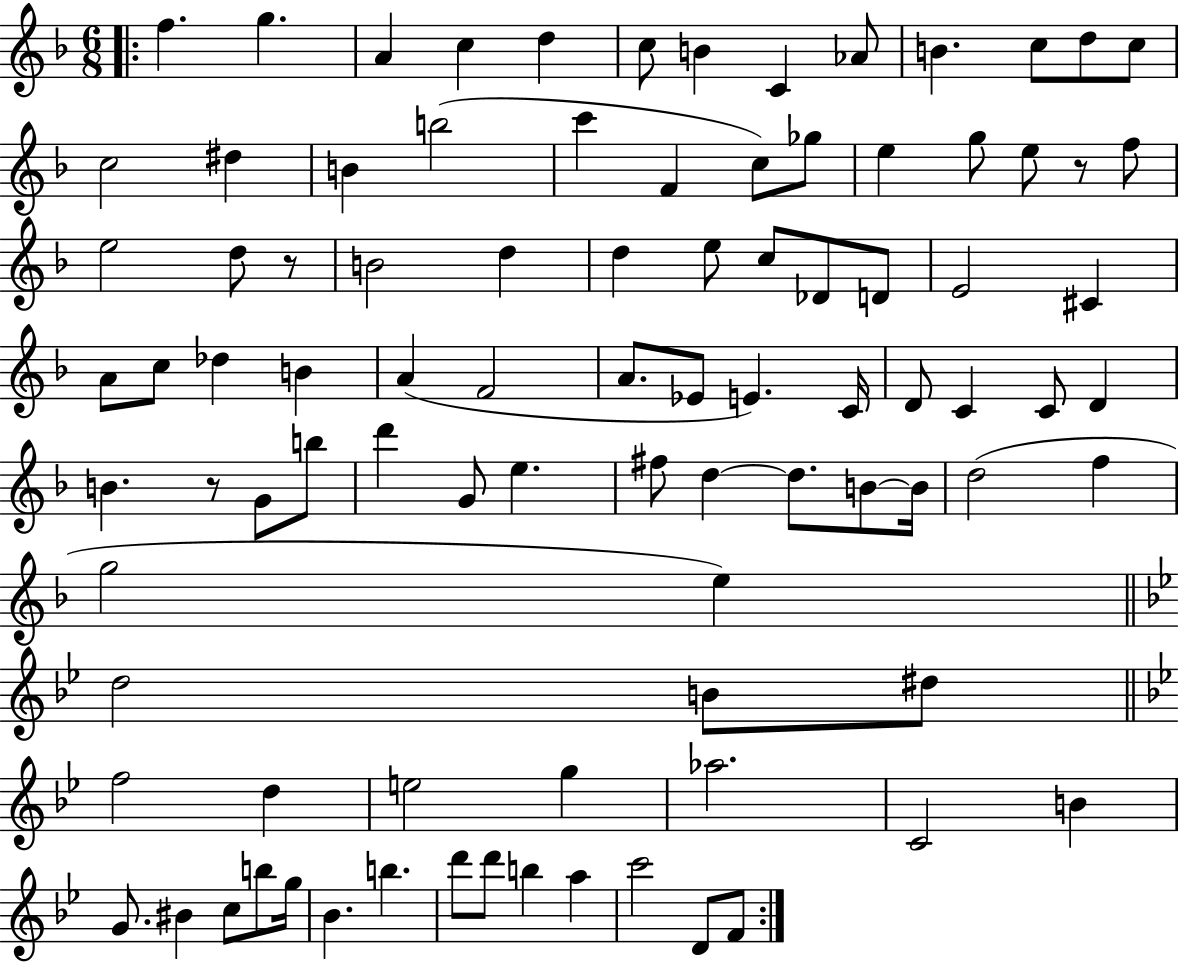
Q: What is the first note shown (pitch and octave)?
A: F5